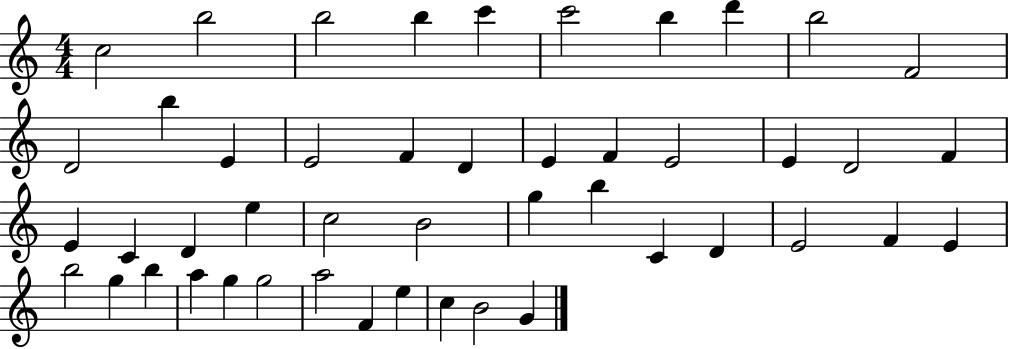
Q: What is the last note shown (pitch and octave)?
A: G4